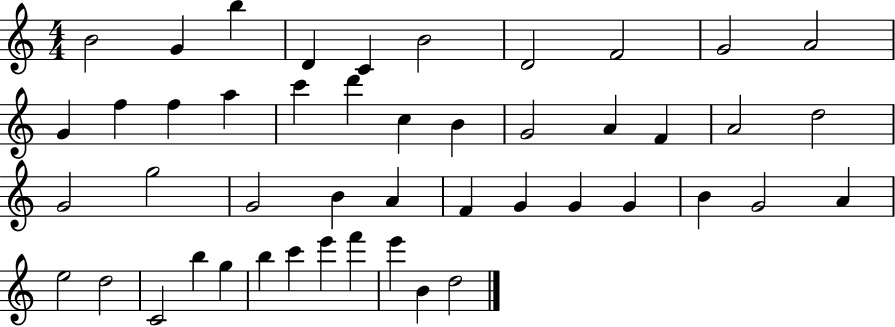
X:1
T:
M:4/4
L:1/8
K:C
B4 G2 b2 | D2 C2 B4 | D4 F4 | G4 A4 |
G2 f2 f2 a2 | c'2 d'2 c2 B2 | G4 A2 F2 | A4 d4 |
G4 g4 | G4 B2 A2 | F2 G2 G2 G2 | B2 G4 A2 |
e4 d4 | C4 b2 g2 | b2 c'2 e'2 f'2 | e'2 B2 d4 |]